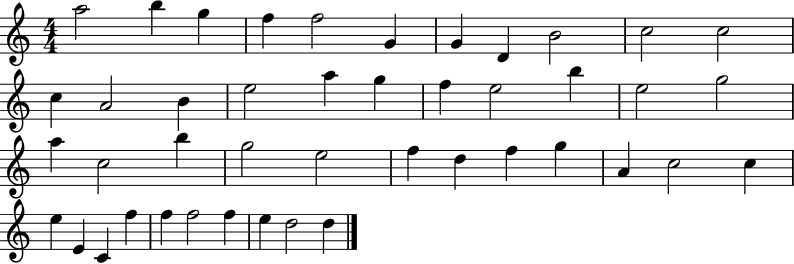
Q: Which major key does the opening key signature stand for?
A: C major